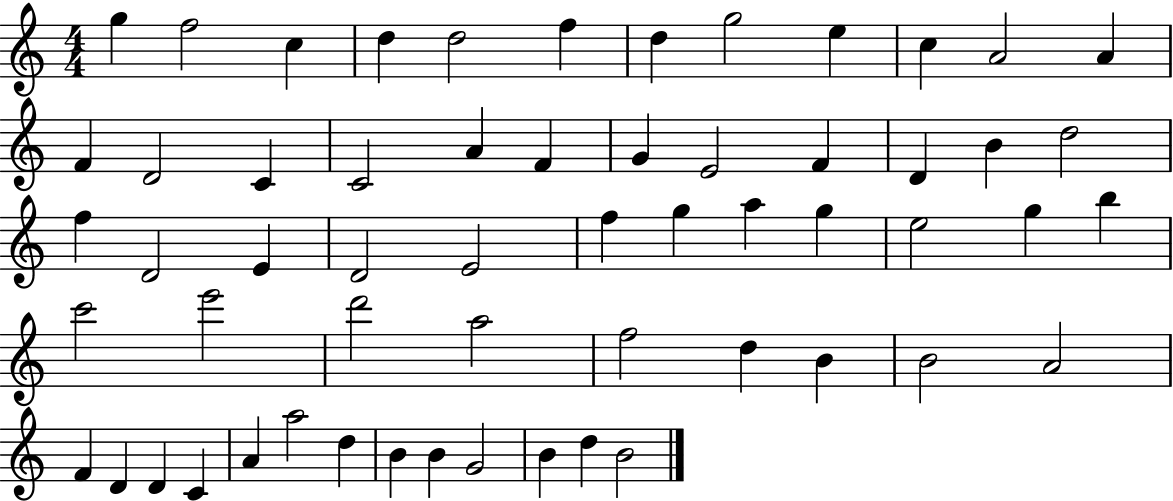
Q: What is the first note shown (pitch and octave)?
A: G5